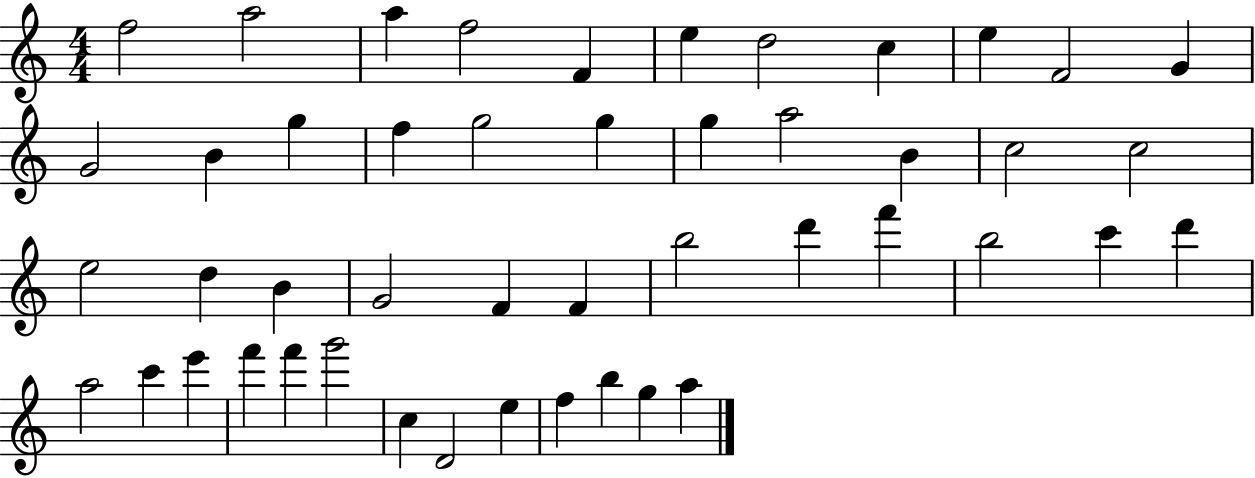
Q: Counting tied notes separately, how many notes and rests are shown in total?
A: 47